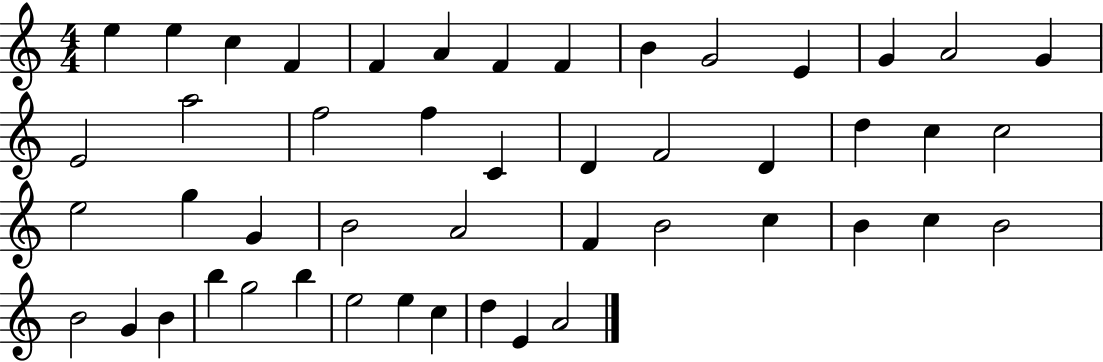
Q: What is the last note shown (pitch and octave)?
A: A4